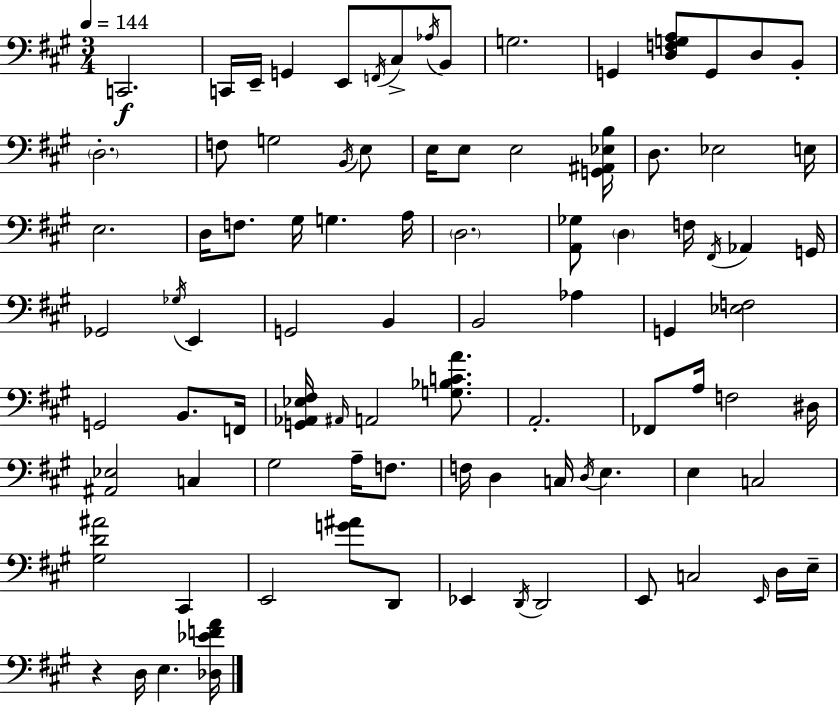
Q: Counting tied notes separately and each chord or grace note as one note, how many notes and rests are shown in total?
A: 90